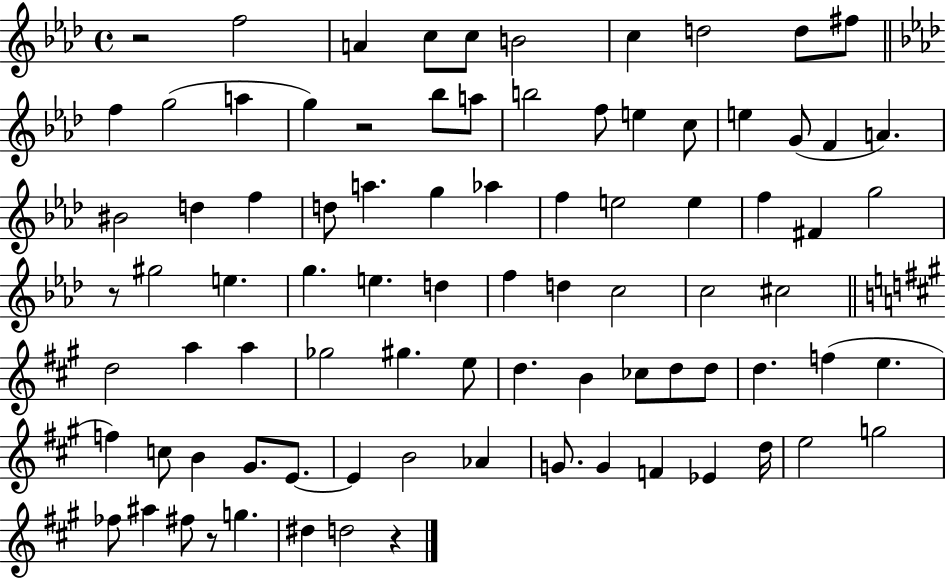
R/h F5/h A4/q C5/e C5/e B4/h C5/q D5/h D5/e F#5/e F5/q G5/h A5/q G5/q R/h Bb5/e A5/e B5/h F5/e E5/q C5/e E5/q G4/e F4/q A4/q. B#4/h D5/q F5/q D5/e A5/q. G5/q Ab5/q F5/q E5/h E5/q F5/q F#4/q G5/h R/e G#5/h E5/q. G5/q. E5/q. D5/q F5/q D5/q C5/h C5/h C#5/h D5/h A5/q A5/q Gb5/h G#5/q. E5/e D5/q. B4/q Cb5/e D5/e D5/e D5/q. F5/q E5/q. F5/q C5/e B4/q G#4/e. E4/e. E4/q B4/h Ab4/q G4/e. G4/q F4/q Eb4/q D5/s E5/h G5/h Fb5/e A#5/q F#5/e R/e G5/q. D#5/q D5/h R/q